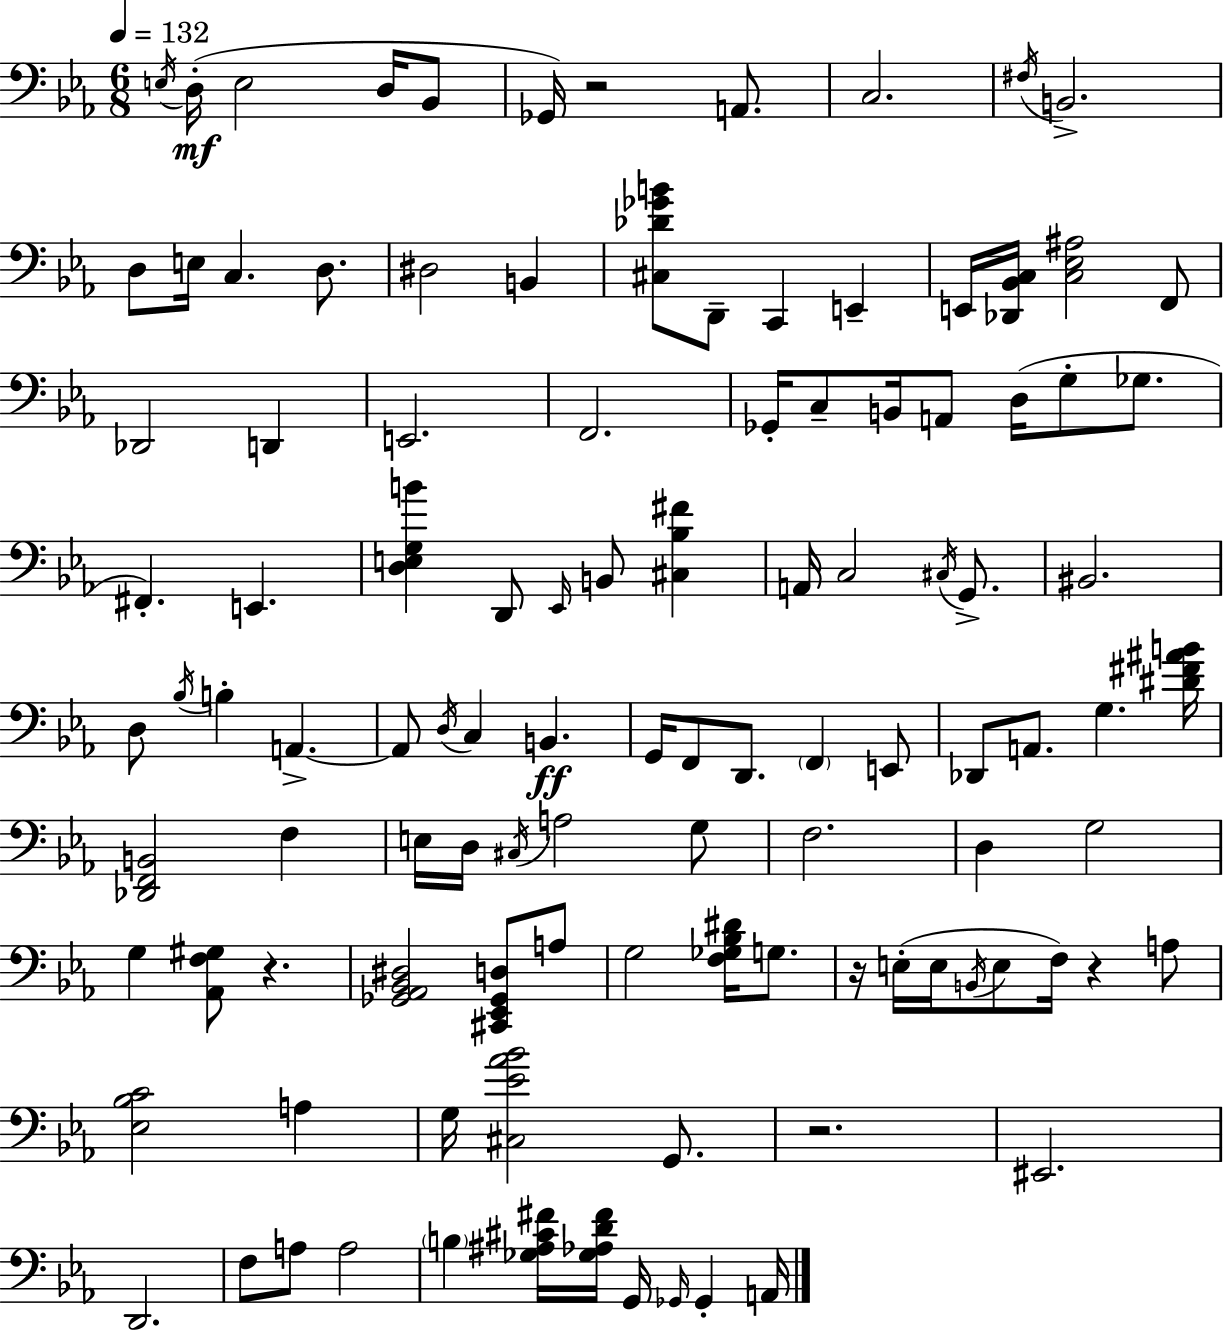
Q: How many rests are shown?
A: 5